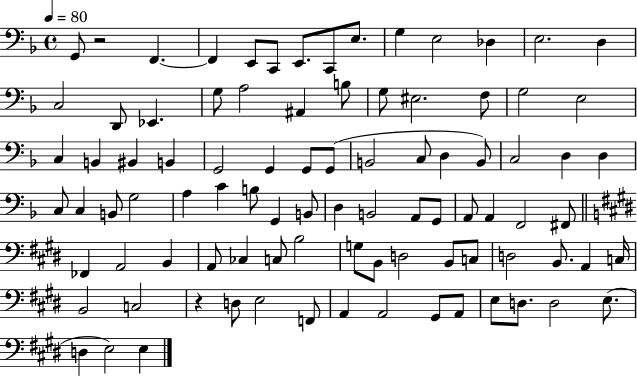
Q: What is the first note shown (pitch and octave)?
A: G2